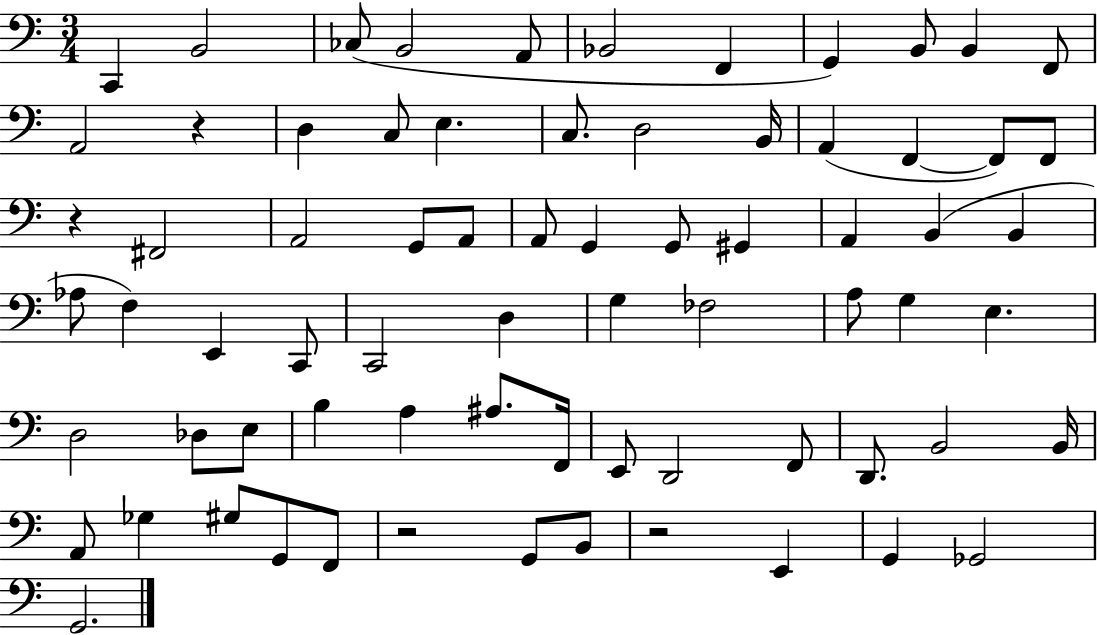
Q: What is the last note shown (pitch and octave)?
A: G2